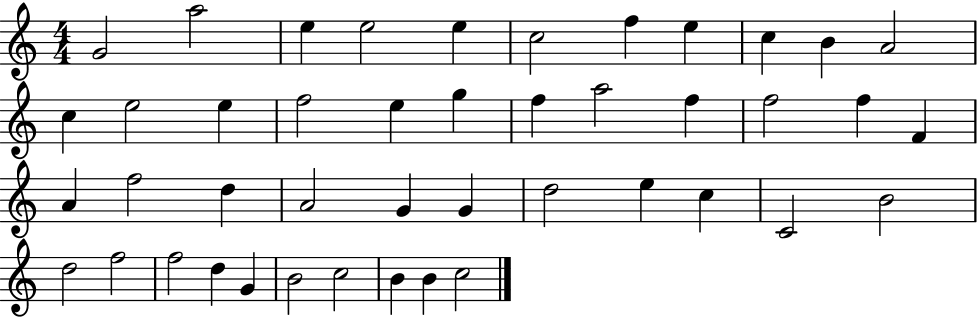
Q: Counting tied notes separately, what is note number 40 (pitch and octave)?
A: B4